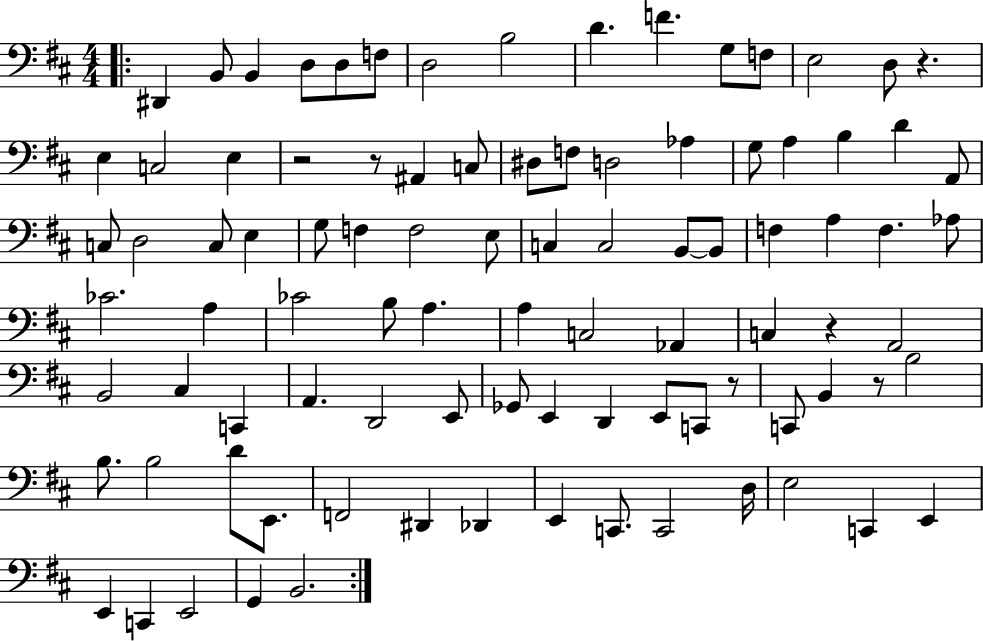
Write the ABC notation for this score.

X:1
T:
M:4/4
L:1/8
K:D clef=bass
|: ^D,,2 B,, B,,2 =D, =D, =F, | D,4 B,4 | D3 =F3 G, =F, | E,4 D, z3 |
E,2 =C,4 E,2 | z4 z ^A,,2 =C, | ^D, =F, =D,4 _A,2 | G, A,2 B,2 D2 A,, |
=C, D,4 =C, E,2 | G, =F,2 =F,4 E, | =C,2 =C,4 B,,- B,, | =F,2 A,2 =F,3 _A, |
_C6 A,2 | _C4 B, A,3 | A,2 =C,4 _A,,2 | =C,2 z2 A,,4 |
B,,4 C,2 =C,,2 | A,,3 D,,4 E,, | _G,, E,,2 D,,2 E,, =C,, z | =C,, B,,2 z B,4 |
B,3/2 B,4 D E,,3/2 | =F,,4 ^D,,2 _D,,2 | E,,2 =C,,3/2 =C,,4 D,/2 | E,4 =C,,2 E,,2 |
E,,2 =C,,2 E,,4 | G,,2 B,,6 :|